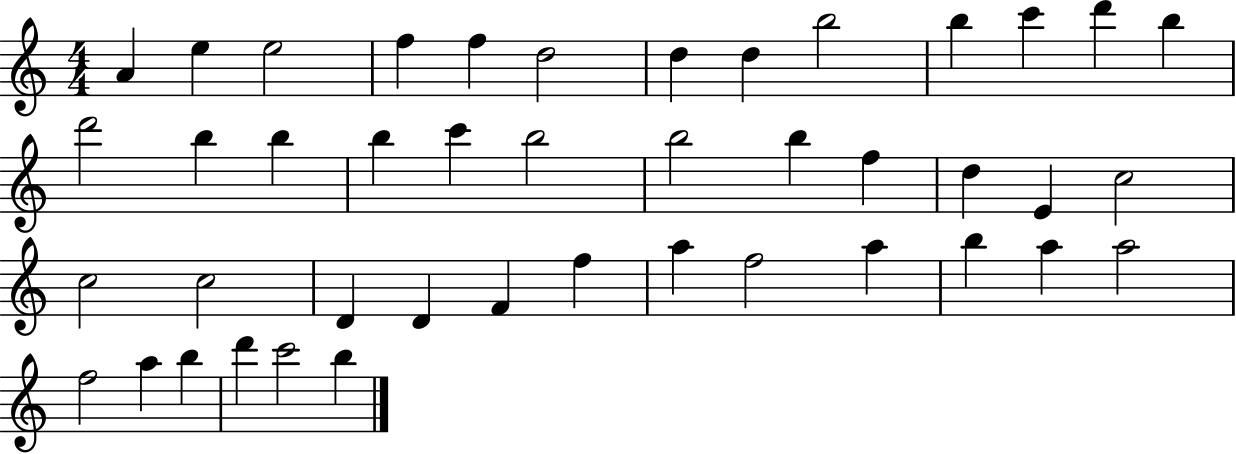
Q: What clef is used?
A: treble